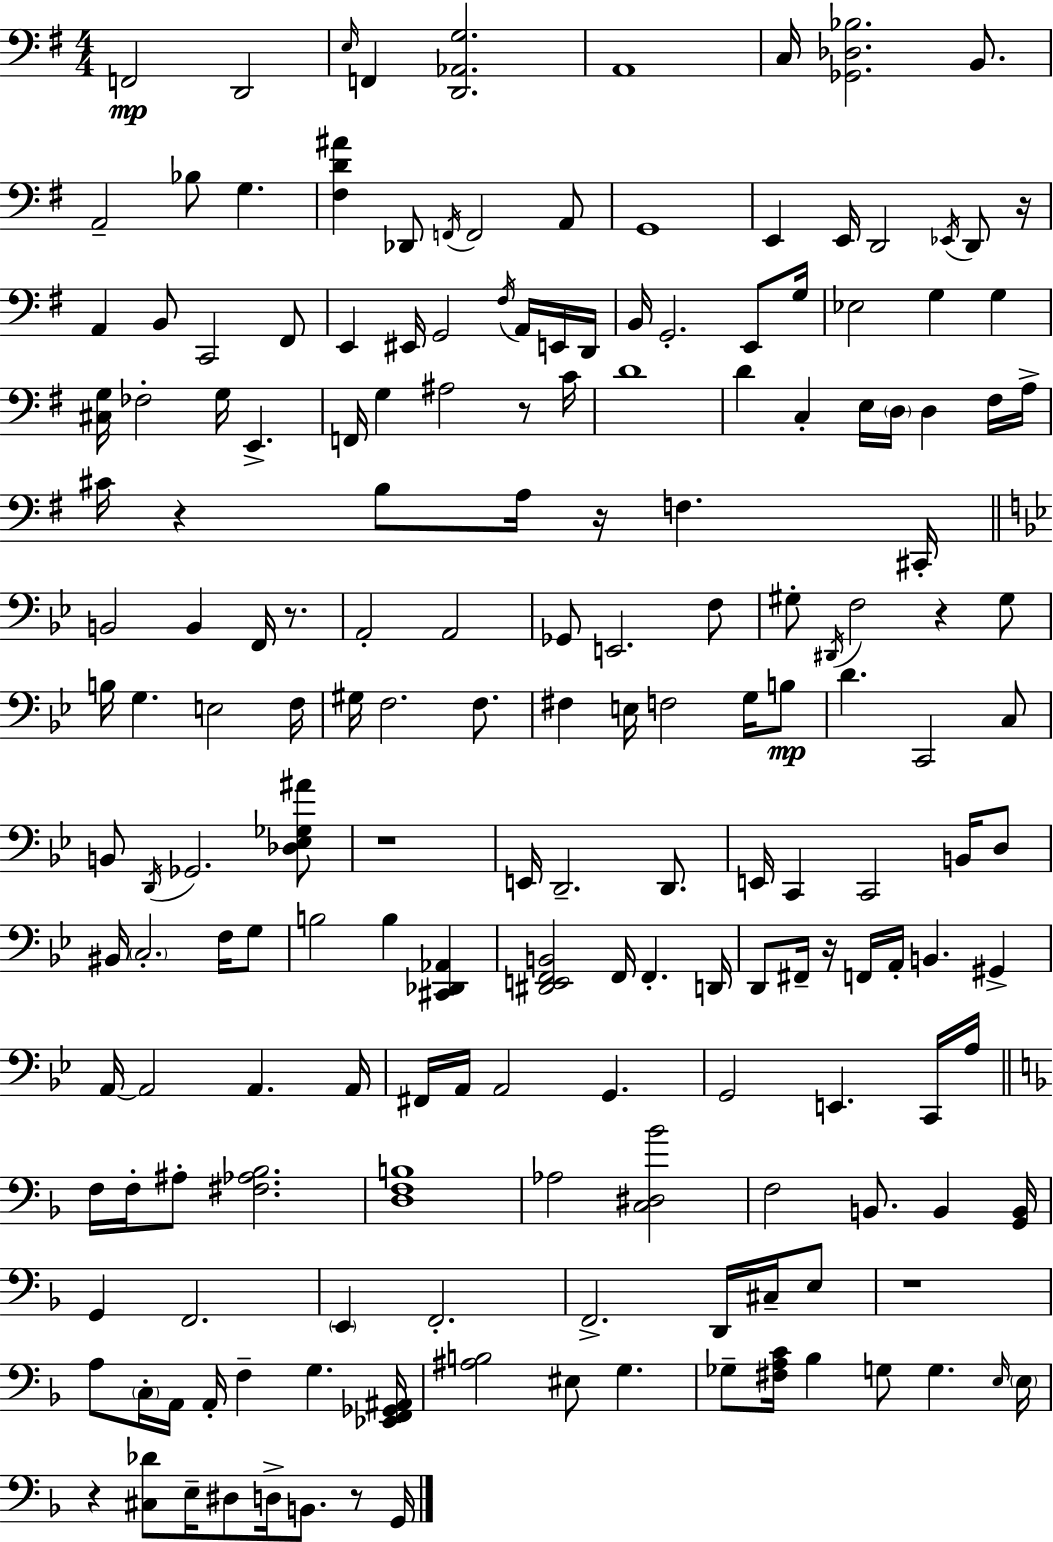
{
  \clef bass
  \numericTimeSignature
  \time 4/4
  \key e \minor
  f,2\mp d,2 | \grace { e16 } f,4 <d, aes, g>2. | a,1 | c16 <ges, des bes>2. b,8. | \break a,2-- bes8 g4. | <fis d' ais'>4 des,8 \acciaccatura { f,16 } f,2 a,8 | g,1 | e,4 e,16 d,2 \acciaccatura { ees,16 } d,8 r16 | \break a,4 b,8 c,2 fis,8 | e,4 eis,16 g,2 \acciaccatura { fis16 } a,16 e,16 d,16 | b,16 g,2.-. e,8 g16 | ees2 g4 g4 | \break <cis g>16 fes2-. g16 e,4.-> | f,16 g4 ais2 r8 c'16 | d'1 | d'4 c4-. e16 \parenthesize d16 d4 fis16 a16-> | \break cis'16 r4 b8 a16 r16 f4. cis,16-. | \bar "||" \break \key g \minor b,2 b,4 f,16 r8. | a,2-. a,2 | ges,8 e,2. f8 | gis8-. \acciaccatura { dis,16 } f2 r4 gis8 | \break b16 g4. e2 f16 | gis16 f2. f8. | fis4 e16 f2 g16 b8\mp | d'4. c,2 c8 | \break b,8 \acciaccatura { d,16 } ges,2. <des ees ges ais'>8 | r1 | e,16 d,2.-- d,8. | e,16 c,4 c,2 b,16 d8 | \break bis,16 \parenthesize c2.-. f16 g8 | b2 b4 <cis, des, aes,>4 | <dis, e, f, b,>2 f,16 f,4.-. d,16 | d,8 fis,16-- r16 f,16 a,16-. b,4. gis,4-> | \break a,16~ a,2 a,4. a,16 | fis,16 a,16 a,2 g,4. | g,2 e,4. c,16 a16 | \bar "||" \break \key f \major f16 f16-. ais8-. <fis aes bes>2. | <d f b>1 | aes2 <c dis bes'>2 | f2 b,8. b,4 <g, b,>16 | \break g,4 f,2. | \parenthesize e,4 f,2.-. | f,2.-> d,16 cis16-- e8 | r1 | \break a8 \parenthesize c16-. a,16 a,16-. f4-- g4. <ees, f, ges, ais,>16 | <ais b>2 eis8 g4. | ges8-- <fis a c'>16 bes4 g8 g4. \grace { e16 } \parenthesize e16 | r4 <cis des'>8 e16-- dis8 d16-> b,8. r8 g,16 | \break \bar "|."
}